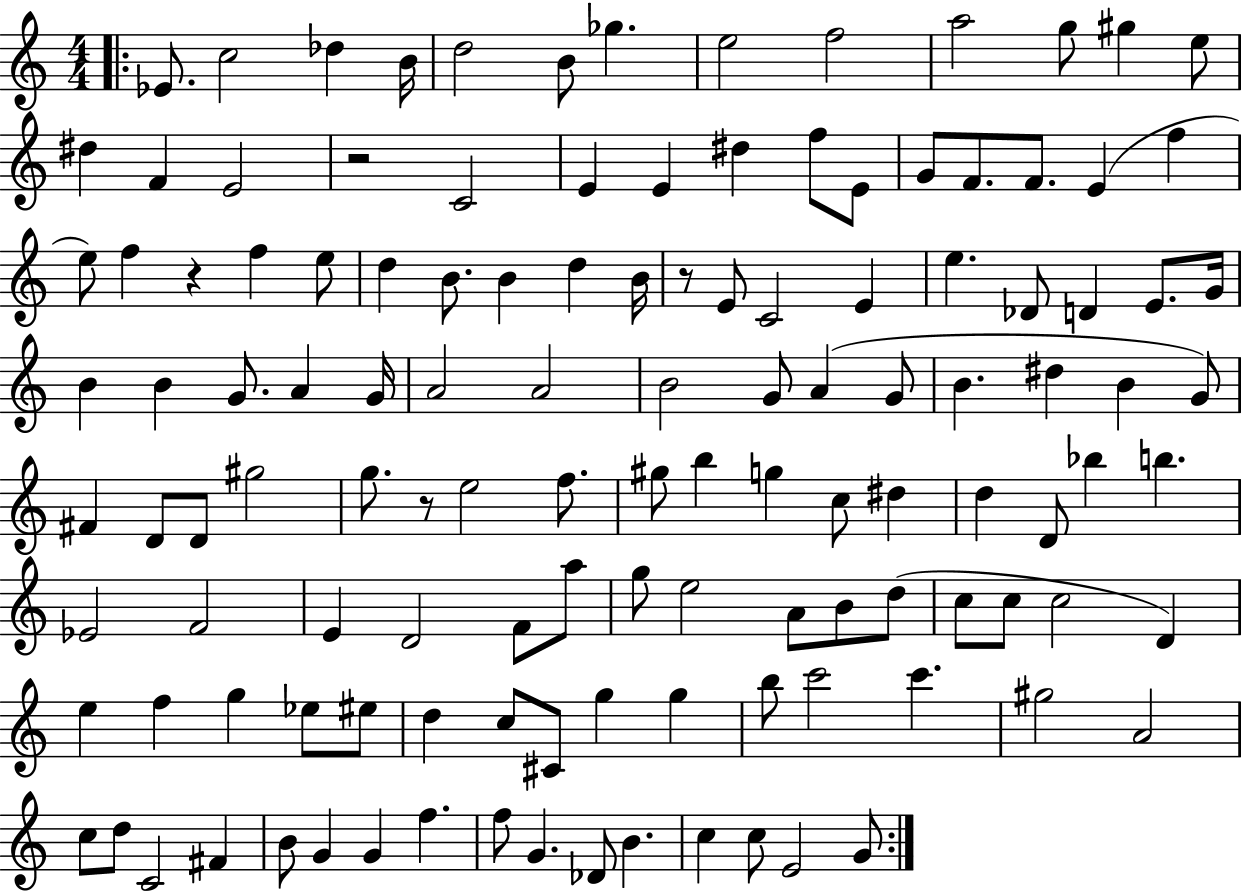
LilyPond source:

{
  \clef treble
  \numericTimeSignature
  \time 4/4
  \key c \major
  \repeat volta 2 { \bar ".|:" ees'8. c''2 des''4 b'16 | d''2 b'8 ges''4. | e''2 f''2 | a''2 g''8 gis''4 e''8 | \break dis''4 f'4 e'2 | r2 c'2 | e'4 e'4 dis''4 f''8 e'8 | g'8 f'8. f'8. e'4( f''4 | \break e''8) f''4 r4 f''4 e''8 | d''4 b'8. b'4 d''4 b'16 | r8 e'8 c'2 e'4 | e''4. des'8 d'4 e'8. g'16 | \break b'4 b'4 g'8. a'4 g'16 | a'2 a'2 | b'2 g'8 a'4( g'8 | b'4. dis''4 b'4 g'8) | \break fis'4 d'8 d'8 gis''2 | g''8. r8 e''2 f''8. | gis''8 b''4 g''4 c''8 dis''4 | d''4 d'8 bes''4 b''4. | \break ees'2 f'2 | e'4 d'2 f'8 a''8 | g''8 e''2 a'8 b'8 d''8( | c''8 c''8 c''2 d'4) | \break e''4 f''4 g''4 ees''8 eis''8 | d''4 c''8 cis'8 g''4 g''4 | b''8 c'''2 c'''4. | gis''2 a'2 | \break c''8 d''8 c'2 fis'4 | b'8 g'4 g'4 f''4. | f''8 g'4. des'8 b'4. | c''4 c''8 e'2 g'8 | \break }
}